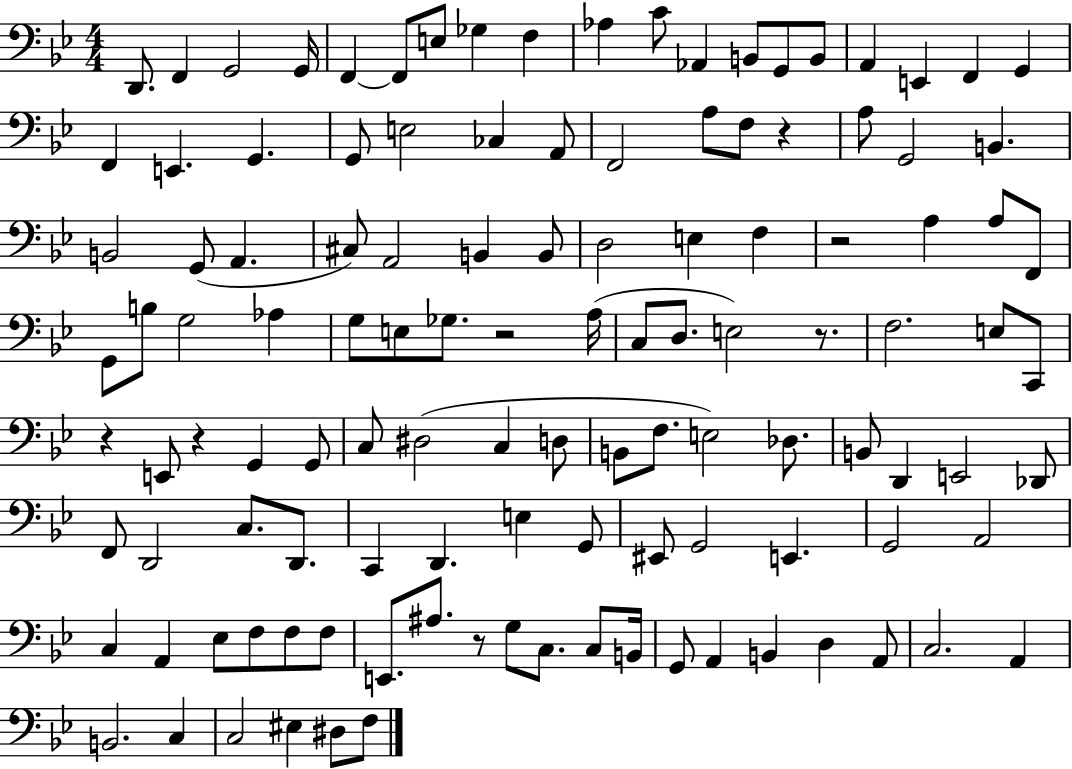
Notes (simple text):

D2/e. F2/q G2/h G2/s F2/q F2/e E3/e Gb3/q F3/q Ab3/q C4/e Ab2/q B2/e G2/e B2/e A2/q E2/q F2/q G2/q F2/q E2/q. G2/q. G2/e E3/h Cb3/q A2/e F2/h A3/e F3/e R/q A3/e G2/h B2/q. B2/h G2/e A2/q. C#3/e A2/h B2/q B2/e D3/h E3/q F3/q R/h A3/q A3/e F2/e G2/e B3/e G3/h Ab3/q G3/e E3/e Gb3/e. R/h A3/s C3/e D3/e. E3/h R/e. F3/h. E3/e C2/e R/q E2/e R/q G2/q G2/e C3/e D#3/h C3/q D3/e B2/e F3/e. E3/h Db3/e. B2/e D2/q E2/h Db2/e F2/e D2/h C3/e. D2/e. C2/q D2/q. E3/q G2/e E#2/e G2/h E2/q. G2/h A2/h C3/q A2/q Eb3/e F3/e F3/e F3/e E2/e. A#3/e. R/e G3/e C3/e. C3/e B2/s G2/e A2/q B2/q D3/q A2/e C3/h. A2/q B2/h. C3/q C3/h E#3/q D#3/e F3/e